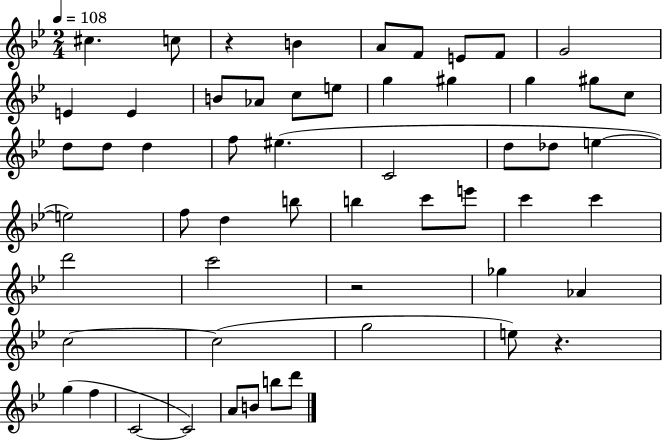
C#5/q. C5/e R/q B4/q A4/e F4/e E4/e F4/e G4/h E4/q E4/q B4/e Ab4/e C5/e E5/e G5/q G#5/q G5/q G#5/e C5/e D5/e D5/e D5/q F5/e E#5/q. C4/h D5/e Db5/e E5/q E5/h F5/e D5/q B5/e B5/q C6/e E6/e C6/q C6/q D6/h C6/h R/h Gb5/q Ab4/q C5/h C5/h G5/h E5/e R/q. G5/q F5/q C4/h C4/h A4/e B4/e B5/e D6/e